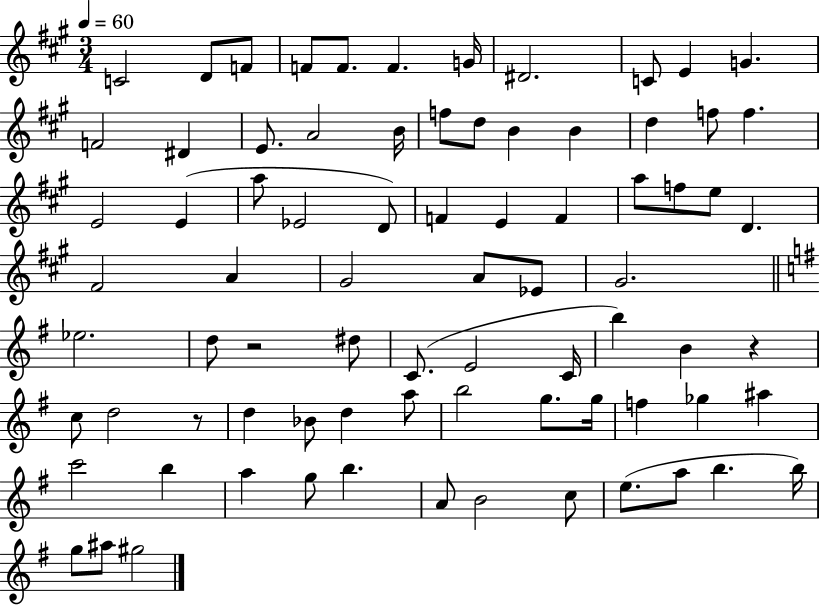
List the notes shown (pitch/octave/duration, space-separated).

C4/h D4/e F4/e F4/e F4/e. F4/q. G4/s D#4/h. C4/e E4/q G4/q. F4/h D#4/q E4/e. A4/h B4/s F5/e D5/e B4/q B4/q D5/q F5/e F5/q. E4/h E4/q A5/e Eb4/h D4/e F4/q E4/q F4/q A5/e F5/e E5/e D4/q. F#4/h A4/q G#4/h A4/e Eb4/e G#4/h. Eb5/h. D5/e R/h D#5/e C4/e. E4/h C4/s B5/q B4/q R/q C5/e D5/h R/e D5/q Bb4/e D5/q A5/e B5/h G5/e. G5/s F5/q Gb5/q A#5/q C6/h B5/q A5/q G5/e B5/q. A4/e B4/h C5/e E5/e. A5/e B5/q. B5/s G5/e A#5/e G#5/h